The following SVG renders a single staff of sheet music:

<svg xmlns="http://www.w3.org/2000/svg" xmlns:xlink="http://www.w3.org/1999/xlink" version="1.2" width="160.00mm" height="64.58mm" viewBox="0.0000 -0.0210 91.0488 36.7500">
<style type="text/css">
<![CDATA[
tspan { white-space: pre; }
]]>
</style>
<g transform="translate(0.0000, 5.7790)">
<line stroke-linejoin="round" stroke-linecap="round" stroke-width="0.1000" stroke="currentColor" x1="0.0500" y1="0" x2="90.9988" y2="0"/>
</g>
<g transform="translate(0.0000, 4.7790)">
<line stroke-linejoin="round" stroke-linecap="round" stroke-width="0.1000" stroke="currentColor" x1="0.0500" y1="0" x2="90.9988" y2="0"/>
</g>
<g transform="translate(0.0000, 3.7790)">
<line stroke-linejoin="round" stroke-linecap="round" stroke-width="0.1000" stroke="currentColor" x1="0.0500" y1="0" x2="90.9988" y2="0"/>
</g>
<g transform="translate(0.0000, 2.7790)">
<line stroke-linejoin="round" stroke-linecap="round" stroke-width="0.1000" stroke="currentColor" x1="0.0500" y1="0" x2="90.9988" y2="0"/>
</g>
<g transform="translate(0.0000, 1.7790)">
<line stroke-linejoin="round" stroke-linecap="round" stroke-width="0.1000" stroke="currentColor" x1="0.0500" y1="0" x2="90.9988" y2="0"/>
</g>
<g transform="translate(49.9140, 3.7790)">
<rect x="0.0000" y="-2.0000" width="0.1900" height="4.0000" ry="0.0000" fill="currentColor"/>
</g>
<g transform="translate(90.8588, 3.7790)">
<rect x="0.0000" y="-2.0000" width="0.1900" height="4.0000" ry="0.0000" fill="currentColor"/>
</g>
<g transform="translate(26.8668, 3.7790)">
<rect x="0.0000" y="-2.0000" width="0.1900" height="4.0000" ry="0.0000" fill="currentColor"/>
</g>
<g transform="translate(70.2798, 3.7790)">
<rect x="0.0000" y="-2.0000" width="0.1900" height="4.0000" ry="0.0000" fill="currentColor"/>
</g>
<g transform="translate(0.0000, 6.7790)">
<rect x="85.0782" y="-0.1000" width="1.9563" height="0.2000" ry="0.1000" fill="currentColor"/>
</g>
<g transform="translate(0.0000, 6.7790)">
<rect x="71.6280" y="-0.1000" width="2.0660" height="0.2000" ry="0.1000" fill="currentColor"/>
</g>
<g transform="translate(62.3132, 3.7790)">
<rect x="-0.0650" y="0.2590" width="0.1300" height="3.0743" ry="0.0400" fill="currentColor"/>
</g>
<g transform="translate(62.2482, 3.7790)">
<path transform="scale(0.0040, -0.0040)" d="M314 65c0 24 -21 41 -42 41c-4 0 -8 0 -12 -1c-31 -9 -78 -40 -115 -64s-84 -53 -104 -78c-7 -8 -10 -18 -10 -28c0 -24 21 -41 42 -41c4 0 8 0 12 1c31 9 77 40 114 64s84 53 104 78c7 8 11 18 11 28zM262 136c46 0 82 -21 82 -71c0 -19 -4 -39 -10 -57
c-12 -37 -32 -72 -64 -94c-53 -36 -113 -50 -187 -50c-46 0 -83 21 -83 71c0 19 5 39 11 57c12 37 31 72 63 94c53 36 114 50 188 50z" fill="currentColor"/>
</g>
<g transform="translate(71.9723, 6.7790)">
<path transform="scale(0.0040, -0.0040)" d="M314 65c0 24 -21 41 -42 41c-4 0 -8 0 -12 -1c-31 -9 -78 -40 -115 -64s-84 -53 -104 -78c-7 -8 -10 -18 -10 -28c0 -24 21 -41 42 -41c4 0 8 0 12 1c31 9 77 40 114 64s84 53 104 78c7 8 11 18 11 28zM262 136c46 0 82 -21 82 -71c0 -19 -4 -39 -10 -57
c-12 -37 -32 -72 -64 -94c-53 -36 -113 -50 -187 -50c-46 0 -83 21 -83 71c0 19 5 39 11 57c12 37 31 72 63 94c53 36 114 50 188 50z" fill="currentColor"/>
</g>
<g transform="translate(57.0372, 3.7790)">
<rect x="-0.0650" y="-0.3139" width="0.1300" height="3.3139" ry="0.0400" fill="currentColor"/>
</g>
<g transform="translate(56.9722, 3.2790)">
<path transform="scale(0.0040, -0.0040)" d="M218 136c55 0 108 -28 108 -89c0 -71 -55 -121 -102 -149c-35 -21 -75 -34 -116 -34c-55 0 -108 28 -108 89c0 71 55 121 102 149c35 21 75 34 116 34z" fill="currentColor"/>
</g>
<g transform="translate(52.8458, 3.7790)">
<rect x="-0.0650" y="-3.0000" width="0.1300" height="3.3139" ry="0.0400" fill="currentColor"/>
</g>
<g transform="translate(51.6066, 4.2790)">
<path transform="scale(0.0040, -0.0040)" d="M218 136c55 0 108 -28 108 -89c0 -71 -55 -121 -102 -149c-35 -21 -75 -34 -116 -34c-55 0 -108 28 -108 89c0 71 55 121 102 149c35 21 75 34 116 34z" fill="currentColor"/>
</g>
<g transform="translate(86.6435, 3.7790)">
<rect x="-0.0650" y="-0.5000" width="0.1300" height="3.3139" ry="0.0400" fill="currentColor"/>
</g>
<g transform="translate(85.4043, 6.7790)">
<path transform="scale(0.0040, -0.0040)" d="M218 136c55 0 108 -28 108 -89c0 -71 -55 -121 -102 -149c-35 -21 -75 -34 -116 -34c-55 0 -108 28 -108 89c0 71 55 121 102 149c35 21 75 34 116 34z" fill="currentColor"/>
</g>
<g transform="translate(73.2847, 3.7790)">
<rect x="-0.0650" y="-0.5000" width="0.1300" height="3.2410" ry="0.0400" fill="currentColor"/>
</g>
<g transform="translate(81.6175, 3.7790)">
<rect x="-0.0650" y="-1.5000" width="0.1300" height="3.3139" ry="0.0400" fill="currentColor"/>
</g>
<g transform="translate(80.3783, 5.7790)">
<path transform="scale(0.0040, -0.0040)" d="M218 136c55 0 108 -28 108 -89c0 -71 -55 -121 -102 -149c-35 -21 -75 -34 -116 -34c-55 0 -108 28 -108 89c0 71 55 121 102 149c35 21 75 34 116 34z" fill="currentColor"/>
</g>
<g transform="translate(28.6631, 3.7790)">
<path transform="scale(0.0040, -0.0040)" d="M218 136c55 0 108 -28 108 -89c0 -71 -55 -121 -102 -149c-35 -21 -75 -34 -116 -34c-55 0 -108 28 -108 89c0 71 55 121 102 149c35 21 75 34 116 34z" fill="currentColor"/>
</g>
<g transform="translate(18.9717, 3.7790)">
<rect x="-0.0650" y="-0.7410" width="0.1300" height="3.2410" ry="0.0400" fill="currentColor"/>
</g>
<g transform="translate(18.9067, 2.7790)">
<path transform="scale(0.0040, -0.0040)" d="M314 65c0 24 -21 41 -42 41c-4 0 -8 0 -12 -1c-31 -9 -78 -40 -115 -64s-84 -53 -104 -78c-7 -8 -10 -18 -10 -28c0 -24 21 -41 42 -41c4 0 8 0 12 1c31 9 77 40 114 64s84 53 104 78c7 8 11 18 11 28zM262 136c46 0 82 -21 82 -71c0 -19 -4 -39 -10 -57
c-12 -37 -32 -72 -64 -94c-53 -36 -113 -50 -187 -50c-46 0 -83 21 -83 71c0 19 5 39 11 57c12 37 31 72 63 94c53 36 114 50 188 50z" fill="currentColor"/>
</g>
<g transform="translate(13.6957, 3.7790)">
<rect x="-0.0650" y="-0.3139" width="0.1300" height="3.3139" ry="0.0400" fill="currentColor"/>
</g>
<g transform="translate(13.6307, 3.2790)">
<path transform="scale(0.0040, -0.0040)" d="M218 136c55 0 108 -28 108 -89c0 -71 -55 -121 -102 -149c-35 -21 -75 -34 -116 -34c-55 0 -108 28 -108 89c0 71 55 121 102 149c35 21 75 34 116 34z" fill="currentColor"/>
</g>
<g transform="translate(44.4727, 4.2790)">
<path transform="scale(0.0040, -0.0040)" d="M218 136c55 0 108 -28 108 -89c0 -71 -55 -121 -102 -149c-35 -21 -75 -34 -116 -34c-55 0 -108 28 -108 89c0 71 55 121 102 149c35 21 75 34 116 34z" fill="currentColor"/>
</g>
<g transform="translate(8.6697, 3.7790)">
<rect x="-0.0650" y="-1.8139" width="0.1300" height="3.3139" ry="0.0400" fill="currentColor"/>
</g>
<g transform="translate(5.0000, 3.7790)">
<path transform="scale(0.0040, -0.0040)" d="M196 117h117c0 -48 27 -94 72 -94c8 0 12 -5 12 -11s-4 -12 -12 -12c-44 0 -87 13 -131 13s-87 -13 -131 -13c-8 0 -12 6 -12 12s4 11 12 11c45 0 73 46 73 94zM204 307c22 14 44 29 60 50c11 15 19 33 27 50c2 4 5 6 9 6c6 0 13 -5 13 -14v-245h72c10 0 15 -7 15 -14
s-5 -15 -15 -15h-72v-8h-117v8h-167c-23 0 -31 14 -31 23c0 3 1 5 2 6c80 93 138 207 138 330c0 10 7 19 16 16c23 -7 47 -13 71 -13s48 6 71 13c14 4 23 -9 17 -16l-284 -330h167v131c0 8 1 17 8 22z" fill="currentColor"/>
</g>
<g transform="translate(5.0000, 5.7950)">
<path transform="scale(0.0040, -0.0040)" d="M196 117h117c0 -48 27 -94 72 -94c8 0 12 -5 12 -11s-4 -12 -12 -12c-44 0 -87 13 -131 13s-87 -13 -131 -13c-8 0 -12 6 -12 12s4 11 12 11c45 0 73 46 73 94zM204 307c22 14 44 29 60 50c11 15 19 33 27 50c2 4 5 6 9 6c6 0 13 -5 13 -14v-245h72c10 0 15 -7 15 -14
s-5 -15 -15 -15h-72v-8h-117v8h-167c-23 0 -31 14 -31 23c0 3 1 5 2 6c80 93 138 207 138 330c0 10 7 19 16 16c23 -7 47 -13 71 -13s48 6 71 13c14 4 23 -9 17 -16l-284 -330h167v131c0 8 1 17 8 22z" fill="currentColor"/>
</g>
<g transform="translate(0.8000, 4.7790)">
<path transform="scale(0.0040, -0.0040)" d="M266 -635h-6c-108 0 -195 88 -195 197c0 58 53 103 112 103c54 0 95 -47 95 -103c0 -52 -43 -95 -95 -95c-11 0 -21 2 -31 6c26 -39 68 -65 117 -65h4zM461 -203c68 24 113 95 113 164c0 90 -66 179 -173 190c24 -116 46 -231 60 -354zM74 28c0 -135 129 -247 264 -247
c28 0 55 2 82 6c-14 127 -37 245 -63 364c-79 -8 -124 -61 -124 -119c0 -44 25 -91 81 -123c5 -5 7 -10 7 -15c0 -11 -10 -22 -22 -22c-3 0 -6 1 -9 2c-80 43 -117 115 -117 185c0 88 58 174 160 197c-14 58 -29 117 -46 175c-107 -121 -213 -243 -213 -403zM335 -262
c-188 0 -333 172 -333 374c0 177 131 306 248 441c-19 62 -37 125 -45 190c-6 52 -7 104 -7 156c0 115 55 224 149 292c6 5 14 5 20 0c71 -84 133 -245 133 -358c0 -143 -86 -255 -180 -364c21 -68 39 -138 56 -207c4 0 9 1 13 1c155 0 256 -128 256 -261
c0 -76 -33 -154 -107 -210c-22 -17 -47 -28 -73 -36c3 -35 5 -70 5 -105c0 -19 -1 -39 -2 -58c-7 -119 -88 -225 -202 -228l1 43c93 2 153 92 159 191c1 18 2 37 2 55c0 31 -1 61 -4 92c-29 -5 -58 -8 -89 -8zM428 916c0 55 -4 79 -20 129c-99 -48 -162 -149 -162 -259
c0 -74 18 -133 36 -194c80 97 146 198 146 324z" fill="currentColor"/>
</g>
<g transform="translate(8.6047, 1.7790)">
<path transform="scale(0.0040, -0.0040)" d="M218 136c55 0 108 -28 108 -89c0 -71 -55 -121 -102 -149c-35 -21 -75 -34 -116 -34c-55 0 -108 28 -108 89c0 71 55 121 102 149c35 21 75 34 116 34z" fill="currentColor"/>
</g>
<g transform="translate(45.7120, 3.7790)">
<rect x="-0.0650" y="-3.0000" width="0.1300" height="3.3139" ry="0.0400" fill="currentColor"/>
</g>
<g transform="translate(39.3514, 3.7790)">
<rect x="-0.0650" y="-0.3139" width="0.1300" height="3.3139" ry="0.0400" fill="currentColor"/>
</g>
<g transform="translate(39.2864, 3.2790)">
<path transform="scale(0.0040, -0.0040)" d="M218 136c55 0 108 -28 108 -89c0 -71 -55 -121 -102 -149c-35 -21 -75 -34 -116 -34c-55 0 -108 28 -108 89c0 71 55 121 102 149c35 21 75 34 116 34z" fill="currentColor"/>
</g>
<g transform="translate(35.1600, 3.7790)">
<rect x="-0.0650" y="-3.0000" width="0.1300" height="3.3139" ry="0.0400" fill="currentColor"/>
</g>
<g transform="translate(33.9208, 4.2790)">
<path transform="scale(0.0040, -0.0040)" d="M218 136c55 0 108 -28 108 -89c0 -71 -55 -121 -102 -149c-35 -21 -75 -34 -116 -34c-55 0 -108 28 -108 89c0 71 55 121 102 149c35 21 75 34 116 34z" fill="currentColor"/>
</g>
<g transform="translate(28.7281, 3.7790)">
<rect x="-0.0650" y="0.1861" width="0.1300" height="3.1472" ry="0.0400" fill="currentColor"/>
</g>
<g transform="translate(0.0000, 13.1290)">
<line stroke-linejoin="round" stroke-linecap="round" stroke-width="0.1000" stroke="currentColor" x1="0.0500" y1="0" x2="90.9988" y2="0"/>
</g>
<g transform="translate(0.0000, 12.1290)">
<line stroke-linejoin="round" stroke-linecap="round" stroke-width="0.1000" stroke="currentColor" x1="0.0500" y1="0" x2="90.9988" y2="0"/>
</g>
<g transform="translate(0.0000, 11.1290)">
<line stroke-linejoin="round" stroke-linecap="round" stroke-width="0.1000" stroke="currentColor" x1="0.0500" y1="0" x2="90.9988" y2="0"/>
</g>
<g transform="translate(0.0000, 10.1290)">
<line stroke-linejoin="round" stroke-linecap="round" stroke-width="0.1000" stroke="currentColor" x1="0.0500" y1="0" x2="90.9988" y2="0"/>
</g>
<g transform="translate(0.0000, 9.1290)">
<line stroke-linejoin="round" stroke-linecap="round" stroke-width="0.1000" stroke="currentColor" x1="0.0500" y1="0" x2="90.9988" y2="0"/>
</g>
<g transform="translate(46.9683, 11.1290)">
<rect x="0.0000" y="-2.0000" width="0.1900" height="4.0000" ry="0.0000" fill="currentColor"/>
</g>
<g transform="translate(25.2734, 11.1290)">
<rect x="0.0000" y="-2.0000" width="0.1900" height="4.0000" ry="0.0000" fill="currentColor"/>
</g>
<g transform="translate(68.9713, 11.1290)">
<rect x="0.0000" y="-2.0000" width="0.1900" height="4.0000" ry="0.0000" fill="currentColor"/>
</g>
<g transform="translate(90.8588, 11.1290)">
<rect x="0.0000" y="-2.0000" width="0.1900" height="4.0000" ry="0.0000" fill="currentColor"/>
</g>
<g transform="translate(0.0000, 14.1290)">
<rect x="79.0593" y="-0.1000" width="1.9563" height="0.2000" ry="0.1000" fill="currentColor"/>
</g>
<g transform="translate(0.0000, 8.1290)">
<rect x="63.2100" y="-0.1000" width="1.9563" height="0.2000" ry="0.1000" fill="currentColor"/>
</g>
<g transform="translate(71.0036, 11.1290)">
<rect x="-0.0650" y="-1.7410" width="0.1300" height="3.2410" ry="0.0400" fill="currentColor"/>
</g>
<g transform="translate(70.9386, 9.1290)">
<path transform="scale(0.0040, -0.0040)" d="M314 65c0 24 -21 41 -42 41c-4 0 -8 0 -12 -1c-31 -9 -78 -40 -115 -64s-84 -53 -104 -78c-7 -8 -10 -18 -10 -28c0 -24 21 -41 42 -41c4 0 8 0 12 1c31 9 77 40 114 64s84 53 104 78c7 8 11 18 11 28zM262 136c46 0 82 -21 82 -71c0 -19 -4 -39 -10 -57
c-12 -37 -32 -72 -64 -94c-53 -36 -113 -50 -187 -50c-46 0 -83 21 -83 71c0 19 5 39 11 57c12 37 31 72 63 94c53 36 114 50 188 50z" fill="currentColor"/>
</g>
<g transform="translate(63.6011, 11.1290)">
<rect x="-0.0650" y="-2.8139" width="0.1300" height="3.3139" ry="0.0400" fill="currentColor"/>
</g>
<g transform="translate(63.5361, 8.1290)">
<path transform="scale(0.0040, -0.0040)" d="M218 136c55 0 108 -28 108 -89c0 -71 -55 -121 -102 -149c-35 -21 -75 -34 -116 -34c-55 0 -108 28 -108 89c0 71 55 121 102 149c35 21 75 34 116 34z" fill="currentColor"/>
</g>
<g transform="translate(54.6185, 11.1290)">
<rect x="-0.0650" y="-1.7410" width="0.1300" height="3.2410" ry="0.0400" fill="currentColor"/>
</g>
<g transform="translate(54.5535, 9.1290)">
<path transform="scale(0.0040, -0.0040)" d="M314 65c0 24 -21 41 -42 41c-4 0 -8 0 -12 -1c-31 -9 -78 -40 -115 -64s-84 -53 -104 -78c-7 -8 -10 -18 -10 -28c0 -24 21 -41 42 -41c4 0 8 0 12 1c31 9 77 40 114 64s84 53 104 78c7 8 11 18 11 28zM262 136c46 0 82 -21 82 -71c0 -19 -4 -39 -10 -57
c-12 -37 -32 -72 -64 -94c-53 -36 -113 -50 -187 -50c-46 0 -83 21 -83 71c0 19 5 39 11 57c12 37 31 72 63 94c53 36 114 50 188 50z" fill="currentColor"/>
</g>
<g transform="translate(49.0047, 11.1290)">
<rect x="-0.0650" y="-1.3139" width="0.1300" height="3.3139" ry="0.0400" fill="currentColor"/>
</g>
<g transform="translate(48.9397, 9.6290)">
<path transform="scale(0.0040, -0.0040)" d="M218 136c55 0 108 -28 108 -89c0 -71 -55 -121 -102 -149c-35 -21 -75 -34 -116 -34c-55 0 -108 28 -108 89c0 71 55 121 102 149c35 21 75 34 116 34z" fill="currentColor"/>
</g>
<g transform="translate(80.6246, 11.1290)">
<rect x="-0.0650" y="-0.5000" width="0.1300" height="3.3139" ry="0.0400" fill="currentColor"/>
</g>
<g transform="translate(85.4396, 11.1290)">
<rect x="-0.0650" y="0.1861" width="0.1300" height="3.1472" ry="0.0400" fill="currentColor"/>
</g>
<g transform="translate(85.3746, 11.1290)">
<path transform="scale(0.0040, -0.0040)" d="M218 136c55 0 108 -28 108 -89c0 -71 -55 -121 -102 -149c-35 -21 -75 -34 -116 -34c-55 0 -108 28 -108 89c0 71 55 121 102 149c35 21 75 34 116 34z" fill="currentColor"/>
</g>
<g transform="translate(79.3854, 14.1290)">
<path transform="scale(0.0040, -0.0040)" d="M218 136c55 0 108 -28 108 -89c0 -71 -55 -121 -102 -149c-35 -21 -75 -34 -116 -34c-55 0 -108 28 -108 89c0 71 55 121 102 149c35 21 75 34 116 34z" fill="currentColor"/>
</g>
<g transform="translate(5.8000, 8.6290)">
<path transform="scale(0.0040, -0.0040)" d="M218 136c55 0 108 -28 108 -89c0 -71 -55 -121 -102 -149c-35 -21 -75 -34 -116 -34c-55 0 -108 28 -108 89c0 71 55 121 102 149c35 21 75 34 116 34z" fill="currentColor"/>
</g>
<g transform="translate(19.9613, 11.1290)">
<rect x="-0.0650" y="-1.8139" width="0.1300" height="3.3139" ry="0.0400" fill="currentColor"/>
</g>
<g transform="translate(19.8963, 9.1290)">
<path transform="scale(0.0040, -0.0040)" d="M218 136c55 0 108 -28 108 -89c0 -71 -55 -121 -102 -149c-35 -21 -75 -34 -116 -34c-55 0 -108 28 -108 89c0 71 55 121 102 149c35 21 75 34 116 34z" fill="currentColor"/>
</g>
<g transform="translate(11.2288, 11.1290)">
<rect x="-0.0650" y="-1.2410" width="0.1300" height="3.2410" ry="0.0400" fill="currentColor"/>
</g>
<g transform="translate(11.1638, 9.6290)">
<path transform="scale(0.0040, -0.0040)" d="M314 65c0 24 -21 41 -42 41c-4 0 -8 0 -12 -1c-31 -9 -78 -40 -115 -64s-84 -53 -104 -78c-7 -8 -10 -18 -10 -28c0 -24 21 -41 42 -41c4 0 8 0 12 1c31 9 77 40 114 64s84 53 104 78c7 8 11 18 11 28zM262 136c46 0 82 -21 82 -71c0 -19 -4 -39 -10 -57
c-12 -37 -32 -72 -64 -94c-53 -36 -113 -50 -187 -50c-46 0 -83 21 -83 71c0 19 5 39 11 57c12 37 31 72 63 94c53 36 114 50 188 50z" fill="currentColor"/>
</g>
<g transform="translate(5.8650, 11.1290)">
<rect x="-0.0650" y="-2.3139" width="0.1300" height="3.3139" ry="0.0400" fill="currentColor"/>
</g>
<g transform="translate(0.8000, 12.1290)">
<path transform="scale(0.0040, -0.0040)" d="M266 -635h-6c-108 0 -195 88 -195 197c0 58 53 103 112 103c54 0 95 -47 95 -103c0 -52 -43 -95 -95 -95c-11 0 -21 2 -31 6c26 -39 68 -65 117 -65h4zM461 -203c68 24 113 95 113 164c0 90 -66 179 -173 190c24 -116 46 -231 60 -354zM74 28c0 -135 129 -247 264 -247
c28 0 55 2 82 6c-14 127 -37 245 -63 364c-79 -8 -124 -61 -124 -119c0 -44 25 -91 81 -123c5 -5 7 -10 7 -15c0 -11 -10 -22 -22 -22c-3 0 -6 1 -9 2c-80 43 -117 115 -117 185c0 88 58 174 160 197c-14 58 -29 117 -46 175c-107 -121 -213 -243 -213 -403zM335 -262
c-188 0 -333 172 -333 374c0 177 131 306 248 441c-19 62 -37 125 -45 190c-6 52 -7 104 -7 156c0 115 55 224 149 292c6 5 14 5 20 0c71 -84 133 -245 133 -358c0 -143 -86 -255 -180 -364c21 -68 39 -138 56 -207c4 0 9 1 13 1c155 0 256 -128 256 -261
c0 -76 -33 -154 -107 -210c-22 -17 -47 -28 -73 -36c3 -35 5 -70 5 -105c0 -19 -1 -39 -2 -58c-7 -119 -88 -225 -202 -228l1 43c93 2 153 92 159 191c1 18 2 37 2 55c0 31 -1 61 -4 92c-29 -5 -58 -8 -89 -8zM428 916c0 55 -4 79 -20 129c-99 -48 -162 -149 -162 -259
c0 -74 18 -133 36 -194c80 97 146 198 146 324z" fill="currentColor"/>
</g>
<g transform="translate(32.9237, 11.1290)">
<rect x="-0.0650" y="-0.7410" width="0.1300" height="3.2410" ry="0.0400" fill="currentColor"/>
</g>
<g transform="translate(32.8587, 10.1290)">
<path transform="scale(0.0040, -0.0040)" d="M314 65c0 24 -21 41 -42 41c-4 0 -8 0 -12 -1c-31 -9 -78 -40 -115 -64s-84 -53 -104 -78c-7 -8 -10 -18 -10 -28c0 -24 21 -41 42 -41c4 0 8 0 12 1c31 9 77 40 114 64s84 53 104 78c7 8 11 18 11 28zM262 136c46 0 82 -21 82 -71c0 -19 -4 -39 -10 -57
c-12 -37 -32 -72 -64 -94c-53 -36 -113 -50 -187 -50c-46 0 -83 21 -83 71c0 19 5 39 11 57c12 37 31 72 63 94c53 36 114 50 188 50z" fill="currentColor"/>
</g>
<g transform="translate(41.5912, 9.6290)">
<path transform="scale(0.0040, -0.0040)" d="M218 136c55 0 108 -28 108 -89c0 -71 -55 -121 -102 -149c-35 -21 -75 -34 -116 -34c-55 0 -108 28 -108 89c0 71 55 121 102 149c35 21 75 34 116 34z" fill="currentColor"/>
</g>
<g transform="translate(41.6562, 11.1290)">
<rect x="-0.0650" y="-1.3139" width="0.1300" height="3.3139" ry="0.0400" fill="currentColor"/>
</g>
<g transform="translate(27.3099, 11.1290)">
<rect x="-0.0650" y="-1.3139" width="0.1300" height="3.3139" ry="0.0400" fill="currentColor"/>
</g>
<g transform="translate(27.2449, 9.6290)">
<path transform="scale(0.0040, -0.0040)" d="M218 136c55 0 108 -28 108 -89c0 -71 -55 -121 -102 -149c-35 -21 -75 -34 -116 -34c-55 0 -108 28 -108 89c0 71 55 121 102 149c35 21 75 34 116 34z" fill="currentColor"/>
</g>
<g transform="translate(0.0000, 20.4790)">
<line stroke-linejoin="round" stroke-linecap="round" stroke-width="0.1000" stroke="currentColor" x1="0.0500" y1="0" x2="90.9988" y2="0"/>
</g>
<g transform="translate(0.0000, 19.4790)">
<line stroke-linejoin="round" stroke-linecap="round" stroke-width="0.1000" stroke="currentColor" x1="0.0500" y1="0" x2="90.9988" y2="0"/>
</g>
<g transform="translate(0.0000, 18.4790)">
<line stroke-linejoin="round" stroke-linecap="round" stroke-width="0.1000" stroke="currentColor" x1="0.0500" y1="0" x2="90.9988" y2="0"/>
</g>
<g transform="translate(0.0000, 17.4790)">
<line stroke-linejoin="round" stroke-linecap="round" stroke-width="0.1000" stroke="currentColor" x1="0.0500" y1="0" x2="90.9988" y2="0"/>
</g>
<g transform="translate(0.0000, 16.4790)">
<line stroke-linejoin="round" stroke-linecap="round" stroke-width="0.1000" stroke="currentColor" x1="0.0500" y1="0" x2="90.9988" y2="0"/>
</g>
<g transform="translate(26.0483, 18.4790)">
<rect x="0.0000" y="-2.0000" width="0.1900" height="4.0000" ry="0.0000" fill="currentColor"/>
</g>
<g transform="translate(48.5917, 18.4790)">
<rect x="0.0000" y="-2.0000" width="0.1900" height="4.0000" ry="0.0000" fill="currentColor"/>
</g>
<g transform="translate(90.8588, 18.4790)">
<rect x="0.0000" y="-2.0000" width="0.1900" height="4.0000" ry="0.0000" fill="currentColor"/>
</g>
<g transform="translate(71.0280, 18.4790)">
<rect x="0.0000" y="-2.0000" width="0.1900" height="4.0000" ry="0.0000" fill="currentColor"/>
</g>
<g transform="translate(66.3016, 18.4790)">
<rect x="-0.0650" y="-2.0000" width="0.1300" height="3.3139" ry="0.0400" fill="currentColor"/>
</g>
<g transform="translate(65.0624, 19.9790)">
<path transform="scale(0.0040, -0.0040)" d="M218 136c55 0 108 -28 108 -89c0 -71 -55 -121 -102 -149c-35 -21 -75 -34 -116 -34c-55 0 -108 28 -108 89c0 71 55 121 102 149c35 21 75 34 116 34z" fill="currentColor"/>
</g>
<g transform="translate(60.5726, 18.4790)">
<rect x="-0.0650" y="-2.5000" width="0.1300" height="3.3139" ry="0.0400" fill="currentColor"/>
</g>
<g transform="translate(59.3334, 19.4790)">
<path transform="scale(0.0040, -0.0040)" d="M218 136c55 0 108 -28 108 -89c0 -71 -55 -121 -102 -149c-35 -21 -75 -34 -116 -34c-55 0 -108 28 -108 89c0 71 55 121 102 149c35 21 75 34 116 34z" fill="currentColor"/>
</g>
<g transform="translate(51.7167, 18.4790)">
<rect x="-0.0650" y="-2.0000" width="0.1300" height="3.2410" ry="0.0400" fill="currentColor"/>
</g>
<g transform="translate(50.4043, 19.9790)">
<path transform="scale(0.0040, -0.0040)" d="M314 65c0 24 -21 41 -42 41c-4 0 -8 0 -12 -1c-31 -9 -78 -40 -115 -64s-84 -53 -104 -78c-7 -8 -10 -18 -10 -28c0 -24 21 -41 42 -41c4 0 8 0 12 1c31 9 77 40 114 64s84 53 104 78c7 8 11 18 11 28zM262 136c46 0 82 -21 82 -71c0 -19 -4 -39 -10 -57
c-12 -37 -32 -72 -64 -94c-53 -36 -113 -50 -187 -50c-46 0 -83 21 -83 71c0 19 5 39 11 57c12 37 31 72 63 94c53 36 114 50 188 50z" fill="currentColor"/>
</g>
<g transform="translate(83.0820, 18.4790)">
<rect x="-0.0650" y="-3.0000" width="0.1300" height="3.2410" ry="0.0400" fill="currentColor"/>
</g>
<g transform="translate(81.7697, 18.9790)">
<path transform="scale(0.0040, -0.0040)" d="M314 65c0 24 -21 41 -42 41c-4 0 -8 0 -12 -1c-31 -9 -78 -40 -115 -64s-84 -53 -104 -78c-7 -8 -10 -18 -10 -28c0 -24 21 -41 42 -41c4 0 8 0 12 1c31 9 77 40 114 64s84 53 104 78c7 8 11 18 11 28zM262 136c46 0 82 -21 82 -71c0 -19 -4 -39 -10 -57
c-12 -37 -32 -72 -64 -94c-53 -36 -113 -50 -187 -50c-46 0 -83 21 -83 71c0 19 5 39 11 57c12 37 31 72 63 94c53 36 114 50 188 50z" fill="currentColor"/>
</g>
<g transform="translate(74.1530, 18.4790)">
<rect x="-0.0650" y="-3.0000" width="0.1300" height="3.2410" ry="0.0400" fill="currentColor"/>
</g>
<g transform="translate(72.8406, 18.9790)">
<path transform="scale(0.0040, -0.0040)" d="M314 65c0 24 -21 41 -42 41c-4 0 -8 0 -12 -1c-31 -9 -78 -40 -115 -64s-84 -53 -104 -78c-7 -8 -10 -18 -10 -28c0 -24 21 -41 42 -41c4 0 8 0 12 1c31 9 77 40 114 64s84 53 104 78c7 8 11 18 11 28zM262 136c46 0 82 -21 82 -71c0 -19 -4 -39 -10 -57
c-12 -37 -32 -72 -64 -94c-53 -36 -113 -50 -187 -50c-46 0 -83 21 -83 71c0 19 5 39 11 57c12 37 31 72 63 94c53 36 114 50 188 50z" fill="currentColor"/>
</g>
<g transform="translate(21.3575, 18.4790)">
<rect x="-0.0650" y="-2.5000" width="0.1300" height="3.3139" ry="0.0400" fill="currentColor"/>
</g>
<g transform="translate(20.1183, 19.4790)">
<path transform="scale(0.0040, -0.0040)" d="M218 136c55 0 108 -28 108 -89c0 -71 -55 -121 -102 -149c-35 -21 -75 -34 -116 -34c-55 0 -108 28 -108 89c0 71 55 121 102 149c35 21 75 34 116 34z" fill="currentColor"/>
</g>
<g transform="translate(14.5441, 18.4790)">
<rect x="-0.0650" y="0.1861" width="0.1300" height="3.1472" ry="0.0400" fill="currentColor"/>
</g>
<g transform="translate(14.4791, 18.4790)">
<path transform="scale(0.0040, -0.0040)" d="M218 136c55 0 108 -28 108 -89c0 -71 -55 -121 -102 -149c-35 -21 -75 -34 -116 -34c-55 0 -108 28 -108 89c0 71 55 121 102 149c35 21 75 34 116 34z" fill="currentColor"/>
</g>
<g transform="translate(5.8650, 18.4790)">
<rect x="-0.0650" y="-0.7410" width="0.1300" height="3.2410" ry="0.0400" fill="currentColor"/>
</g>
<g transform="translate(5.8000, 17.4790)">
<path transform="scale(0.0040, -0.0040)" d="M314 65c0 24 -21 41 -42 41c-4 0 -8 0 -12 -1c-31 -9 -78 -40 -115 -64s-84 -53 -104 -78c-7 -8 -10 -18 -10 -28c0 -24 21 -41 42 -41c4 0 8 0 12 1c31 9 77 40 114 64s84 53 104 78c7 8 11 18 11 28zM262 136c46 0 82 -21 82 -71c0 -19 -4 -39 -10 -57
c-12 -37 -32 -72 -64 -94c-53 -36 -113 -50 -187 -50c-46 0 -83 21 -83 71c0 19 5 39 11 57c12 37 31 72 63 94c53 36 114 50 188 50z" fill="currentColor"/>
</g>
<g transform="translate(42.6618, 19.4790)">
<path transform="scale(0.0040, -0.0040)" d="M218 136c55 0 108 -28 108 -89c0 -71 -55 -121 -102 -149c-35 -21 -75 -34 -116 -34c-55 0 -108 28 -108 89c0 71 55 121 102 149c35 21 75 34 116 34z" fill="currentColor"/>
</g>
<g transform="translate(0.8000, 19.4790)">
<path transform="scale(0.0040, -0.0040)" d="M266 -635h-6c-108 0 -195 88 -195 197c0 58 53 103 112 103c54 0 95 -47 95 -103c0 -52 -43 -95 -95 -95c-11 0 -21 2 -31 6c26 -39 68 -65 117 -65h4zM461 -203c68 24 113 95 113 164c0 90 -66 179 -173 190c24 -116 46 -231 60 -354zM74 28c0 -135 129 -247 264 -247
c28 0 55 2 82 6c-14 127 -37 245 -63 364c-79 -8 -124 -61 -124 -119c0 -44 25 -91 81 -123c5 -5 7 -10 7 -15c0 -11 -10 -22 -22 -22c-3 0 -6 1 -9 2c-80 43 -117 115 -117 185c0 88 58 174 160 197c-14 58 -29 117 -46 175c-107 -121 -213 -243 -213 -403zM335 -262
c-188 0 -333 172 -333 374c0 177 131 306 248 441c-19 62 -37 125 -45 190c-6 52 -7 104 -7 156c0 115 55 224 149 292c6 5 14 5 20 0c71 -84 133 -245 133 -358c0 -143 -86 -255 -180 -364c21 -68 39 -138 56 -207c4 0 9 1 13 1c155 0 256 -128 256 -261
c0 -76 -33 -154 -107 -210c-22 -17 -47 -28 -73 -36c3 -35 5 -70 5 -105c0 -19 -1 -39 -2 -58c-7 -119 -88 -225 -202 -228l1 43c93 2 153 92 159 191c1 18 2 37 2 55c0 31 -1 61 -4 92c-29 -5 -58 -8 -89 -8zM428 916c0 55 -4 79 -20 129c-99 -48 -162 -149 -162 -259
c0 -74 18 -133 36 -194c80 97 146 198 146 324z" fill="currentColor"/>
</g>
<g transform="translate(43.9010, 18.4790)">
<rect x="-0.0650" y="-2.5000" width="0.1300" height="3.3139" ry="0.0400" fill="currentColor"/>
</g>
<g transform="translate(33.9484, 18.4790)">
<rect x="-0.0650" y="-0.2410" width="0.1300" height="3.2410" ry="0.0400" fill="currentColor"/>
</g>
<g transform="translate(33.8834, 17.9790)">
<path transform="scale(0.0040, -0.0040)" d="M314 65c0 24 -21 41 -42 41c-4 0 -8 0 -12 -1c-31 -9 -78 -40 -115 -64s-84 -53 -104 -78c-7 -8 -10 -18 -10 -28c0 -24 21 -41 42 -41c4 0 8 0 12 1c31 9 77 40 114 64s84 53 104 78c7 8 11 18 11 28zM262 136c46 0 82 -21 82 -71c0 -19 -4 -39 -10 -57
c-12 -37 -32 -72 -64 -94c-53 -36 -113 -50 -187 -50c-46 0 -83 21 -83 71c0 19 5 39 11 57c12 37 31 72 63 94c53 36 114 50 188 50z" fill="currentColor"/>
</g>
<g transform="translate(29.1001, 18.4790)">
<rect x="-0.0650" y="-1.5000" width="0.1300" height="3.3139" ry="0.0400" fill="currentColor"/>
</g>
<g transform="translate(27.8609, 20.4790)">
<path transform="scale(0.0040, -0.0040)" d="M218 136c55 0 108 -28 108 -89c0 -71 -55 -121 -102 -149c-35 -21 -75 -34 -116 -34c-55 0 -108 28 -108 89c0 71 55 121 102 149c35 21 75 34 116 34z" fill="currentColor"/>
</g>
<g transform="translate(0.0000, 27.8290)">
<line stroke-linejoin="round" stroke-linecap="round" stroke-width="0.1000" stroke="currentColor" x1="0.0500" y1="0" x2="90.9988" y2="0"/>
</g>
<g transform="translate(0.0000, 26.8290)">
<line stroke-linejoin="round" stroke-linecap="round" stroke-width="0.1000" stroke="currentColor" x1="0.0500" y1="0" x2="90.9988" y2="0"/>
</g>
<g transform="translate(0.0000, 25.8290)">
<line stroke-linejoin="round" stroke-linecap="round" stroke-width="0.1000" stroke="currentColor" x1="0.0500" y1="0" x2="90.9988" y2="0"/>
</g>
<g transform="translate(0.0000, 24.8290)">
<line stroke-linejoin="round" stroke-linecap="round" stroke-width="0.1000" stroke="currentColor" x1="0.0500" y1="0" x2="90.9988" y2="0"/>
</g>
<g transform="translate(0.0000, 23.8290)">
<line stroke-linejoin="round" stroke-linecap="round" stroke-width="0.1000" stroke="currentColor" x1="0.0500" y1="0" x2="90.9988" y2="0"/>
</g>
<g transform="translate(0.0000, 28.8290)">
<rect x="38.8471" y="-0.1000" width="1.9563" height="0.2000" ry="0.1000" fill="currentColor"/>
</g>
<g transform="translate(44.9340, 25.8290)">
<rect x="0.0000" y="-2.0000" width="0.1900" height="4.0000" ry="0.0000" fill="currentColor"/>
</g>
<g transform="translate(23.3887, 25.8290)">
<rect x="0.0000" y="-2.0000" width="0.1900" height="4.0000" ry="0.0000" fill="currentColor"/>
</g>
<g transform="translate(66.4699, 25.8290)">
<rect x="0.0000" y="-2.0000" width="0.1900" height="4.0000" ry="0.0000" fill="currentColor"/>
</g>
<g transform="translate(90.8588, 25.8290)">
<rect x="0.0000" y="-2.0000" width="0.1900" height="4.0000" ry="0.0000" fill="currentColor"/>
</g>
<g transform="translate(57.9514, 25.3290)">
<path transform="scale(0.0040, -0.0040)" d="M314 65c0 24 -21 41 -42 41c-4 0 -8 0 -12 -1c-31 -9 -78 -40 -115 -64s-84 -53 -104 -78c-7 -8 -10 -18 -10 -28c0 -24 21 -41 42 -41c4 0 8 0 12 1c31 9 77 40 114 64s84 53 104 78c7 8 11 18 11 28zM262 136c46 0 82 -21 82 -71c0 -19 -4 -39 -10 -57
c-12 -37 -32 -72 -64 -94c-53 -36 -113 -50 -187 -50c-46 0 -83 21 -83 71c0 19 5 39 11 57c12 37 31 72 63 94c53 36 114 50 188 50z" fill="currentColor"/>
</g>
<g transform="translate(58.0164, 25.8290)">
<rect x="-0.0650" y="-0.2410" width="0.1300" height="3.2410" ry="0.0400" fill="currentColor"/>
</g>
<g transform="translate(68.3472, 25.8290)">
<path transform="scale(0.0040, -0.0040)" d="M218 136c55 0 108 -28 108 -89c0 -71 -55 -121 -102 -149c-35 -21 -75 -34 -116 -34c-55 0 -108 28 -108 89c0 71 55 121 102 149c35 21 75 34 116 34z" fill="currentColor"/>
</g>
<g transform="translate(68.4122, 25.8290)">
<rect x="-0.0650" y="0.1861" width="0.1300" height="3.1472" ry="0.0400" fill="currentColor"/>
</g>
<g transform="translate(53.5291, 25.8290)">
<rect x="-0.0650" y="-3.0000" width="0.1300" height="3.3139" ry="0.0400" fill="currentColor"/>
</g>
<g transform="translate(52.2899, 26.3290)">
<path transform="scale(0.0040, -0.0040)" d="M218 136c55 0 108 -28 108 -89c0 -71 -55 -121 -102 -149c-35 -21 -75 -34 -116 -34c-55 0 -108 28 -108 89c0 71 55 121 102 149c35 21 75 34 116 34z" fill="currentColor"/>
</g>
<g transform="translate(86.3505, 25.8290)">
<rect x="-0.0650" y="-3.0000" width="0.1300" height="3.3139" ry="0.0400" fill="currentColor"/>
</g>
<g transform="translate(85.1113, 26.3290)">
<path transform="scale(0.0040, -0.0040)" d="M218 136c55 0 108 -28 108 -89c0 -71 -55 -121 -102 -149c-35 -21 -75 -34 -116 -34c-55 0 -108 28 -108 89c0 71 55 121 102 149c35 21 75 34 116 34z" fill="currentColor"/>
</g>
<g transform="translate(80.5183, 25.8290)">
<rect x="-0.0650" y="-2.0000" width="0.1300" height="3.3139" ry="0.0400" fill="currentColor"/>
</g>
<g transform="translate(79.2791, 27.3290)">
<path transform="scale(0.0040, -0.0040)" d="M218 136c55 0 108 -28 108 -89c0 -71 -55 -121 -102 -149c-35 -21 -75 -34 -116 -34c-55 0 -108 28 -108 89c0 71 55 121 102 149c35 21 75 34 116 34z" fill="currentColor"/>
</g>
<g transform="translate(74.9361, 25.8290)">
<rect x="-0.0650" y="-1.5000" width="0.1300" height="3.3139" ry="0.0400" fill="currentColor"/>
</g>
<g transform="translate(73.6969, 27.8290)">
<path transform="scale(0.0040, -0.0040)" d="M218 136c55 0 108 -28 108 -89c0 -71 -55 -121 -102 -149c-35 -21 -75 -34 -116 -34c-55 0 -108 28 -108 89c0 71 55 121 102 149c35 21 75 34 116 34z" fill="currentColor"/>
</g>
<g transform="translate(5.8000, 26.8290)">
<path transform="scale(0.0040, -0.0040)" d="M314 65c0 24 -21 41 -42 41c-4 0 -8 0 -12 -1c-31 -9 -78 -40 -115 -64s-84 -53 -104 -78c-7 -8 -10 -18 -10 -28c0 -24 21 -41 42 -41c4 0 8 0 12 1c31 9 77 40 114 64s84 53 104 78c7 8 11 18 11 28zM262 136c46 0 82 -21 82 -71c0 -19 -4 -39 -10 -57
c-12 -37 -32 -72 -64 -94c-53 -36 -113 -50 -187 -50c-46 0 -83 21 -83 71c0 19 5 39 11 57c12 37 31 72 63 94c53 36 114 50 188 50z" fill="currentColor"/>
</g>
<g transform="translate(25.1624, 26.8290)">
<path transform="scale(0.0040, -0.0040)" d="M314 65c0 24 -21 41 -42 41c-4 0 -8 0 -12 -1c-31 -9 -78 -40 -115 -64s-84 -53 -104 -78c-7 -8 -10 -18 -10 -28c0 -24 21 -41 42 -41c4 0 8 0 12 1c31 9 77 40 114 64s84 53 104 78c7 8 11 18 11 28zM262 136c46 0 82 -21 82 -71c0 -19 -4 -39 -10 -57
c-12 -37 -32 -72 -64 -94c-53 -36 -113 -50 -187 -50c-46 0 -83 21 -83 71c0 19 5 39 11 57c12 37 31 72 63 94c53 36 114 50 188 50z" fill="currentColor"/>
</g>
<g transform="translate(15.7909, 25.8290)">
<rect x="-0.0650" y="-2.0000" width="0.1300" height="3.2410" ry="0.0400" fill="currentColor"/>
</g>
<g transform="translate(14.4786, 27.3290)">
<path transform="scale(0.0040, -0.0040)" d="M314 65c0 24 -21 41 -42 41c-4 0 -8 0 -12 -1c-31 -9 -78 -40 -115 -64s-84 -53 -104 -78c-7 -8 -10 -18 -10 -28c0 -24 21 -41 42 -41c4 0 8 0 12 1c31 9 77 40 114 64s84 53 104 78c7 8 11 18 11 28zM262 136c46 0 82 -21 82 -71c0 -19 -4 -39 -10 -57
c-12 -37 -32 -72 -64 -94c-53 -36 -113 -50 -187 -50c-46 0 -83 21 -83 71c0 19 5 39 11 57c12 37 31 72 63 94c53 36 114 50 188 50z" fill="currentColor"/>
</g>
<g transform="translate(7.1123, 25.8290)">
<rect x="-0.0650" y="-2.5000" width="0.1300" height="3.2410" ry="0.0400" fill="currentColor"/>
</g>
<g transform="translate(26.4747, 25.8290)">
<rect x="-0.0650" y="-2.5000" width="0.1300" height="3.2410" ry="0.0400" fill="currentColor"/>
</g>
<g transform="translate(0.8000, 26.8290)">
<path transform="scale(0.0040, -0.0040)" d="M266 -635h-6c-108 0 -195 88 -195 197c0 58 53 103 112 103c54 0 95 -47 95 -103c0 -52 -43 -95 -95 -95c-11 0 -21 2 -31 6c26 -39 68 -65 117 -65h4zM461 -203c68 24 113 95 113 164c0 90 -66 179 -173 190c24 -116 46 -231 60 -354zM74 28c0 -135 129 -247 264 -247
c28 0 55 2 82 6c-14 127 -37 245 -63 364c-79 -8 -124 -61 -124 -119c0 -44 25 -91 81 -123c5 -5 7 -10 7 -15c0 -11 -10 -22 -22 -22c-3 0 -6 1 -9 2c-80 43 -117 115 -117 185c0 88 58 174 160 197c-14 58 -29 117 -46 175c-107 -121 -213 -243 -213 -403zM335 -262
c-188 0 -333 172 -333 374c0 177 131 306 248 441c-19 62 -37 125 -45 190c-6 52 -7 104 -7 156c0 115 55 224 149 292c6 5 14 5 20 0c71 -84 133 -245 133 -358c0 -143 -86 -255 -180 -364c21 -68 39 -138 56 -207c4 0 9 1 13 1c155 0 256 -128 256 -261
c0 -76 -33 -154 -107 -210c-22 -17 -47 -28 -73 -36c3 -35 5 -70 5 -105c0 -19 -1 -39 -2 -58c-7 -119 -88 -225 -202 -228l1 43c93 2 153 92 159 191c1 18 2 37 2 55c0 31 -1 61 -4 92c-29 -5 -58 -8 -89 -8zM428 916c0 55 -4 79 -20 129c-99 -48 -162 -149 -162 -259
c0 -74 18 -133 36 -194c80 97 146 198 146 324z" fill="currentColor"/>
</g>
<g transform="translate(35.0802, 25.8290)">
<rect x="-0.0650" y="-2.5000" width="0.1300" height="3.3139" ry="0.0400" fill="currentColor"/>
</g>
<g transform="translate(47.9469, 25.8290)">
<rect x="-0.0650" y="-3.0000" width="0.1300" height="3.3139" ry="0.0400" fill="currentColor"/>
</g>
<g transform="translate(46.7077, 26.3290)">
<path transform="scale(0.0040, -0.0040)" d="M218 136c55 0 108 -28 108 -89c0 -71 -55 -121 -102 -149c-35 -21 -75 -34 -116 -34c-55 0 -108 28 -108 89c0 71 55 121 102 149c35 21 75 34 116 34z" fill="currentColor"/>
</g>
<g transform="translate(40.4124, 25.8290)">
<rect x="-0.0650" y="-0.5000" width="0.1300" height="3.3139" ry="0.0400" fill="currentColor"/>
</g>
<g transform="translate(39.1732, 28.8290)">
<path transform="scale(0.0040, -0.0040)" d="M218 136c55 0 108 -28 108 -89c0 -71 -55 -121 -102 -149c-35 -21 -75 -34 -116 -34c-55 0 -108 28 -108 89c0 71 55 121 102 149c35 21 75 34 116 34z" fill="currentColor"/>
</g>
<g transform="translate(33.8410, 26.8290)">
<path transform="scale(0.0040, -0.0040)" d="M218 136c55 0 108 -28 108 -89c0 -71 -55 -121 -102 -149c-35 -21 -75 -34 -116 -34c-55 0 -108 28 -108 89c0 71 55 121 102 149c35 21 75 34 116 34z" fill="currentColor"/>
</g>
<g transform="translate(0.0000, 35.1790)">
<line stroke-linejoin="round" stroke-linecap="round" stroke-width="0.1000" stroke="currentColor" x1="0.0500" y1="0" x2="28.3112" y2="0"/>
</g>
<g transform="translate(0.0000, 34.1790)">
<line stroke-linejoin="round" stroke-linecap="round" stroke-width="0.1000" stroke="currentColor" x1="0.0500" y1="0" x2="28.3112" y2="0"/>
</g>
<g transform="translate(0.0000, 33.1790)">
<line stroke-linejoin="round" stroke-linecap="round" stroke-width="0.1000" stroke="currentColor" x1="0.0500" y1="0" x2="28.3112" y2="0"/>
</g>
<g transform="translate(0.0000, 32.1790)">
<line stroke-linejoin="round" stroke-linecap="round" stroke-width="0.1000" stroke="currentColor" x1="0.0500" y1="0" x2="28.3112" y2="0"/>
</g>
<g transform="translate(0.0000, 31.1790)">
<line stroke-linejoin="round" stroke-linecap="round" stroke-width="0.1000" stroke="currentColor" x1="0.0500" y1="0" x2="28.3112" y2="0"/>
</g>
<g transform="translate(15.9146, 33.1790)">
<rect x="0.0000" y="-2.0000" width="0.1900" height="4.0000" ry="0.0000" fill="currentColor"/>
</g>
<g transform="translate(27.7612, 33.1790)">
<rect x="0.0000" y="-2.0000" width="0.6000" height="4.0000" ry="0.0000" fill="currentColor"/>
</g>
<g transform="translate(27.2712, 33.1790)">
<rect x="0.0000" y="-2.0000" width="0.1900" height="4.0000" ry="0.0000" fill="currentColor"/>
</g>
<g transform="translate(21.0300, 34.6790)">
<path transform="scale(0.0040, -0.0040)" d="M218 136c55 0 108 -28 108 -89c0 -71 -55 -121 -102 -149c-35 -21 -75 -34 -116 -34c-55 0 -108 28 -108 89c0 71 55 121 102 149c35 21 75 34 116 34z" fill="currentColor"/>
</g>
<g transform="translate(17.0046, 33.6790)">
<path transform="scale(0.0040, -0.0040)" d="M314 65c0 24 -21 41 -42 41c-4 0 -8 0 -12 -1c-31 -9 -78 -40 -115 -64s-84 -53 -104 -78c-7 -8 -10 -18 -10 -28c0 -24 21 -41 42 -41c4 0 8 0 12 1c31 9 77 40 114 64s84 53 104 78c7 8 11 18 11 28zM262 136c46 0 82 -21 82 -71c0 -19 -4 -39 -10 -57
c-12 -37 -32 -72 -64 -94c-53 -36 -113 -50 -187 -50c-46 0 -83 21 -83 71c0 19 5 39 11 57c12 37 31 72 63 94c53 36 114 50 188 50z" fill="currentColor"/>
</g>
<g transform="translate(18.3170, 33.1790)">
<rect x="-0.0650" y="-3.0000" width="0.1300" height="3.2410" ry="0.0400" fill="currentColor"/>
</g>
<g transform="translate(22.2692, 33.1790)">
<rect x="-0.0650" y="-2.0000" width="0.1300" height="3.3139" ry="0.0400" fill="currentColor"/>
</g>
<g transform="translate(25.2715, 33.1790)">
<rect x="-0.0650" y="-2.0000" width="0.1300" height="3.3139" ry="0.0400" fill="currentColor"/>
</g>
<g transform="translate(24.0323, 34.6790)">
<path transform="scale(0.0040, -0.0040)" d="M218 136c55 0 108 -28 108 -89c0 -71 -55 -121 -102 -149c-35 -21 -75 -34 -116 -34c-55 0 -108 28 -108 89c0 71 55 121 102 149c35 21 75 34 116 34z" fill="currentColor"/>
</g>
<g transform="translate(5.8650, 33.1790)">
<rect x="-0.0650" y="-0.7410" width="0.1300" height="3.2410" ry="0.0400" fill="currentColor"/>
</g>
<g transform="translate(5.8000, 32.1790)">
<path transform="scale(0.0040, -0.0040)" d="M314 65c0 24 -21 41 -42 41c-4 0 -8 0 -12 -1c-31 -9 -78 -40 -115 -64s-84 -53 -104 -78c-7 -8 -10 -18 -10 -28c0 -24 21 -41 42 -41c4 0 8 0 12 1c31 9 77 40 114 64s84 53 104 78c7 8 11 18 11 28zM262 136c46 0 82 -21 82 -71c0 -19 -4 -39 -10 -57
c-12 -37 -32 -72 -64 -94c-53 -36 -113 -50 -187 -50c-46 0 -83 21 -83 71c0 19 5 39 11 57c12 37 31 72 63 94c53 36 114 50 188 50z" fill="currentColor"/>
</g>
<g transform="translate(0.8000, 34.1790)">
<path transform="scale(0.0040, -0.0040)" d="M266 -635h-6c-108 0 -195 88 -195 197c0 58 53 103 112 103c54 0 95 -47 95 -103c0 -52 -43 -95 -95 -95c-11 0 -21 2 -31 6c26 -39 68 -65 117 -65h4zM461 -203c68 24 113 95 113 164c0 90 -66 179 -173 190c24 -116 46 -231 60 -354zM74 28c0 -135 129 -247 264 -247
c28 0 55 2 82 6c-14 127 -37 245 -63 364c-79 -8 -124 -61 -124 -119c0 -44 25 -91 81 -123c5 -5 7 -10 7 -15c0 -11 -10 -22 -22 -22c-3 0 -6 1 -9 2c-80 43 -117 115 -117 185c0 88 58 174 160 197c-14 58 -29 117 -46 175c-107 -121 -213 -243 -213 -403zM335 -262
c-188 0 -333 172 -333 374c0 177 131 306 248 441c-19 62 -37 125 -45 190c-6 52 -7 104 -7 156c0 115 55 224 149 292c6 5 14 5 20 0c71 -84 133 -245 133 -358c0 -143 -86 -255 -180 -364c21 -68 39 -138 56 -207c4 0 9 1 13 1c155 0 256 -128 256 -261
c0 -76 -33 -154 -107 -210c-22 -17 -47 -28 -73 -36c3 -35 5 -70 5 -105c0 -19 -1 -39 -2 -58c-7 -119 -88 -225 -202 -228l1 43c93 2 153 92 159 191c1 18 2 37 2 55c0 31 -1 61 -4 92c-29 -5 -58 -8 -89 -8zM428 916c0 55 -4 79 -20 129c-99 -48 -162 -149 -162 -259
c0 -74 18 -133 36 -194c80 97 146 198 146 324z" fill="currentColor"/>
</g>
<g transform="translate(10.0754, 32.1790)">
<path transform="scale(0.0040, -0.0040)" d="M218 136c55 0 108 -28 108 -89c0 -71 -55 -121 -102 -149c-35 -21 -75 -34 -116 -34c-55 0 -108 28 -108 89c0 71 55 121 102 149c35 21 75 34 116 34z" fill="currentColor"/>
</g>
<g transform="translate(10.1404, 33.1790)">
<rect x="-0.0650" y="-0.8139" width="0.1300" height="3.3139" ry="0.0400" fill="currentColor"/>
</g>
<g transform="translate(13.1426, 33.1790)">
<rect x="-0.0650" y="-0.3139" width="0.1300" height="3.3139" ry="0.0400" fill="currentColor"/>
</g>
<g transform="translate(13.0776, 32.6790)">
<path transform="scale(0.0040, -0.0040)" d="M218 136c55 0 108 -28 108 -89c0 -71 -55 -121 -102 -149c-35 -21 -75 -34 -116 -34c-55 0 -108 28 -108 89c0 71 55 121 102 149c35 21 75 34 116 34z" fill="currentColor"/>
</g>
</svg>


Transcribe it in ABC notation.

X:1
T:
M:4/4
L:1/8
K:C
f2 c2 d4 | B2 A2 c2 A2 | A2 c2 B4 | C4 E2 C2 |
g2 e4 f2 | e2 d4 e2 | e2 f4 a2 | f4 C2 B2 |
d4 B2 G2 | E2 c4 G2 | F4 G2 F2 | A4 A4 |
G4 F4 | G4 G2 C2 | A2 A2 c4 | B2 E2 F2 A2 |
d4 d2 c2 | A4 F2 F2 |]